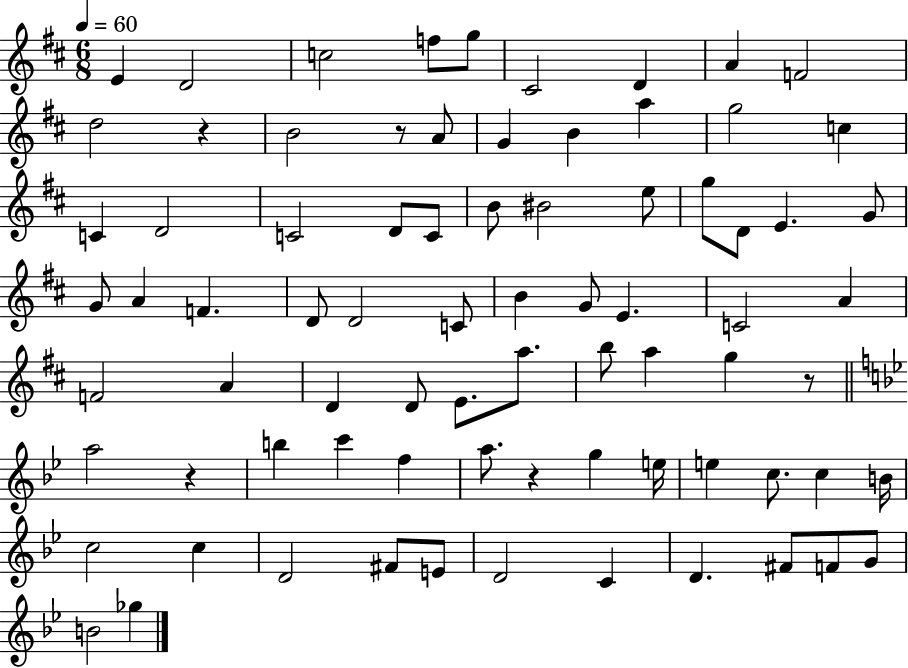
X:1
T:
M:6/8
L:1/8
Q:1/4=60
K:D
E2 D4 | =c4 =f g | C4 D2 | A2 =F4 |
d4 z2 | B4 z A | G2 B2 a2 | g4 =c2 |
=C2 D4 | =C4 D =C | B ^B4 e | g D E3 G |
G A2 =F3 | D D4 =C | B2 G E3 | =C4 A2 |
=F4 A2 | D2 D E3/2 a3/2 | b a2 g2 z ||
K:Bb
a4 z2 | =b2 c'2 f2 | a3/2 z2 g2 =e/2 | =e2 c3/2 c2 =B/2 |
c4 c2 | D4 ^F =E | D4 C2 | D3 ^F =F G |
=B4 _g2 |]